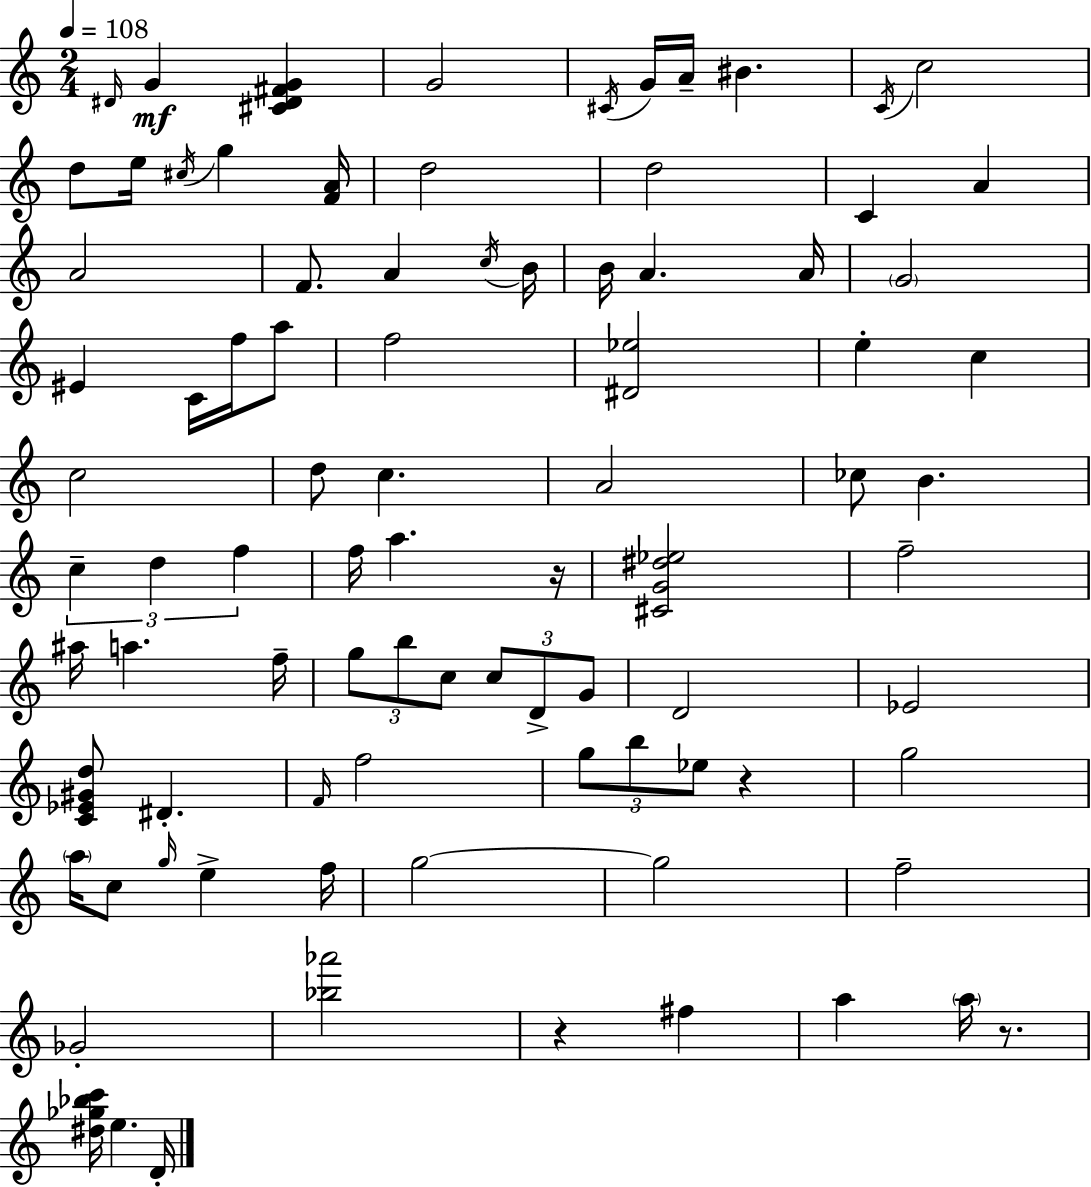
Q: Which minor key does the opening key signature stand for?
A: A minor